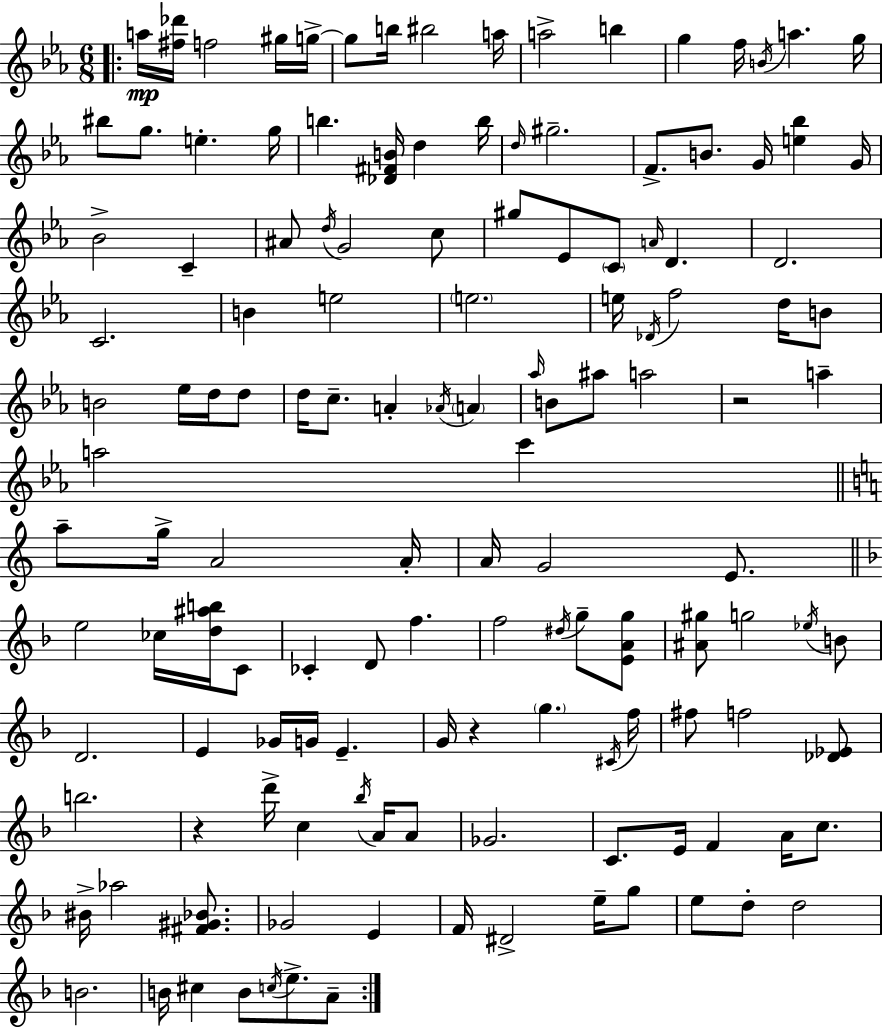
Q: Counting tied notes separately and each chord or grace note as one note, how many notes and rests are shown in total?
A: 136